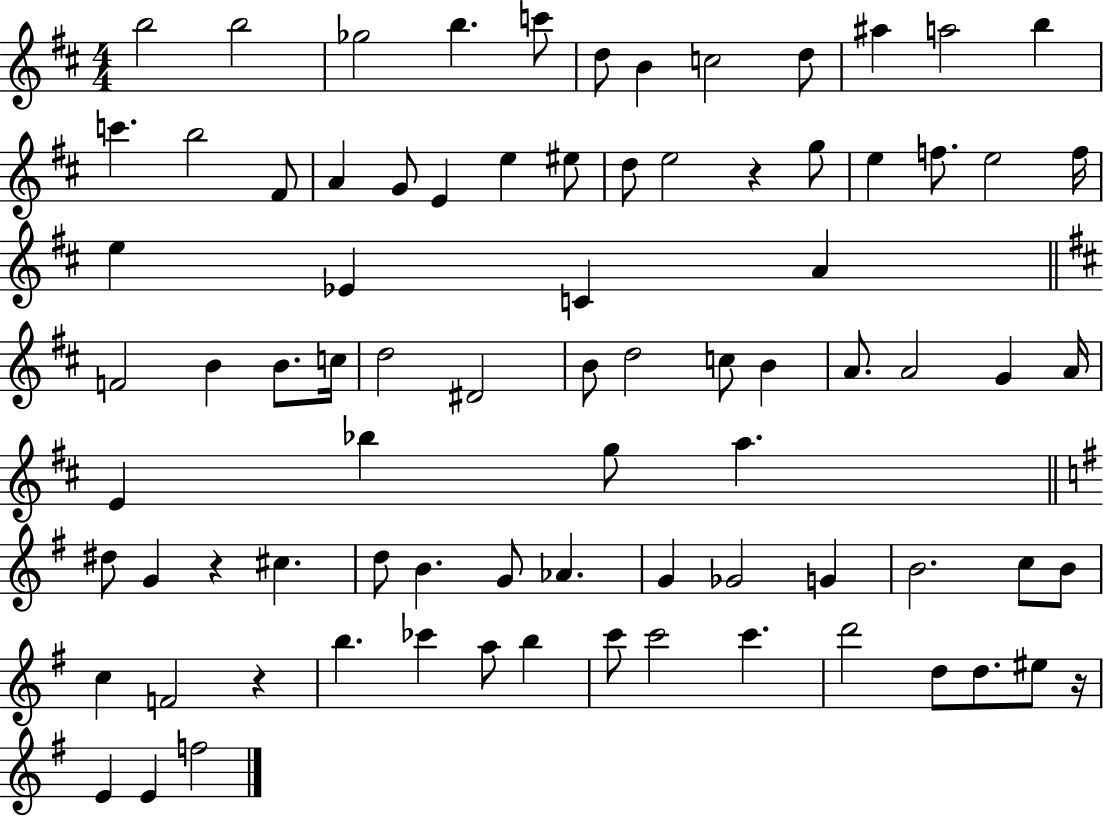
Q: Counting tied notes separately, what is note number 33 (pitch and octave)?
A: B4